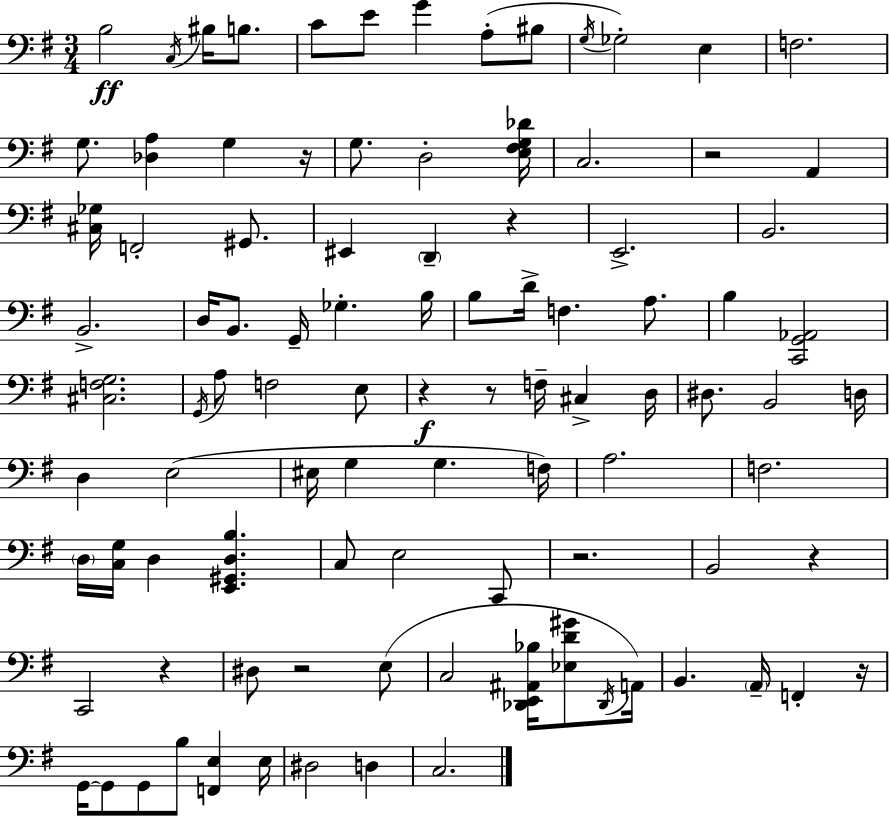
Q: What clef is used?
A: bass